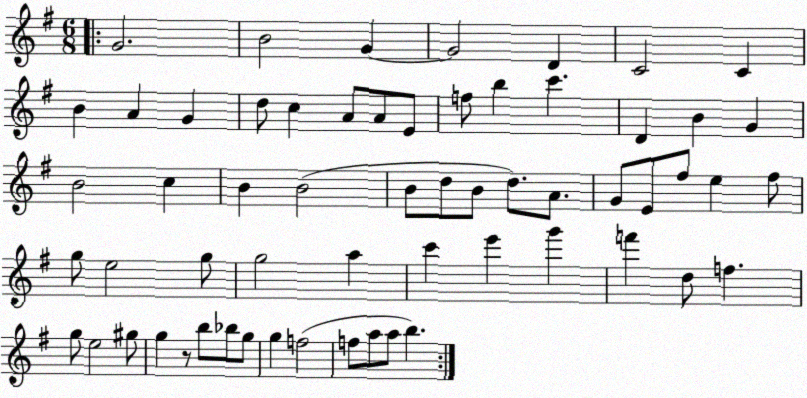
X:1
T:
M:6/8
L:1/8
K:G
|: G6 | B4 G2- | G4 D2 | C4 C2 |
B2 A2 G2 | d c2 A A E | =f b2 c'3 | D2 B2 G2 |
B4 c2 | B2 (B4 | B d B d3/2) A3/2 | G E f e2 f |
g e4 g | g4 a2 | c'2 e'2 g'2 | =f'2 d =f3 |
g e4 ^g | g2 z b _b g | g2 (=f4 | =f a a b3) :|